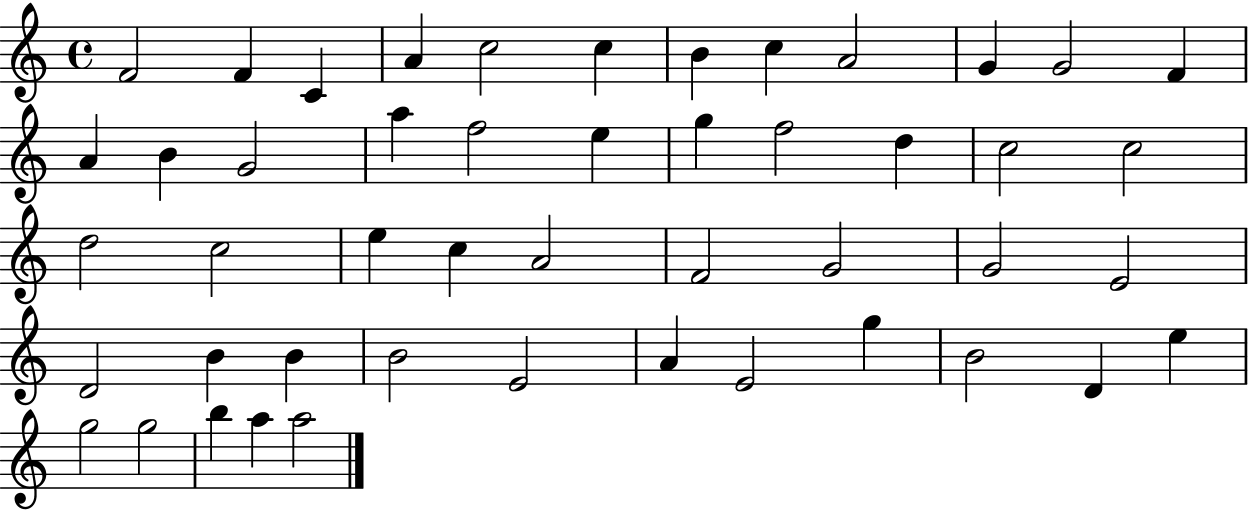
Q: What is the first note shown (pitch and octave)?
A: F4